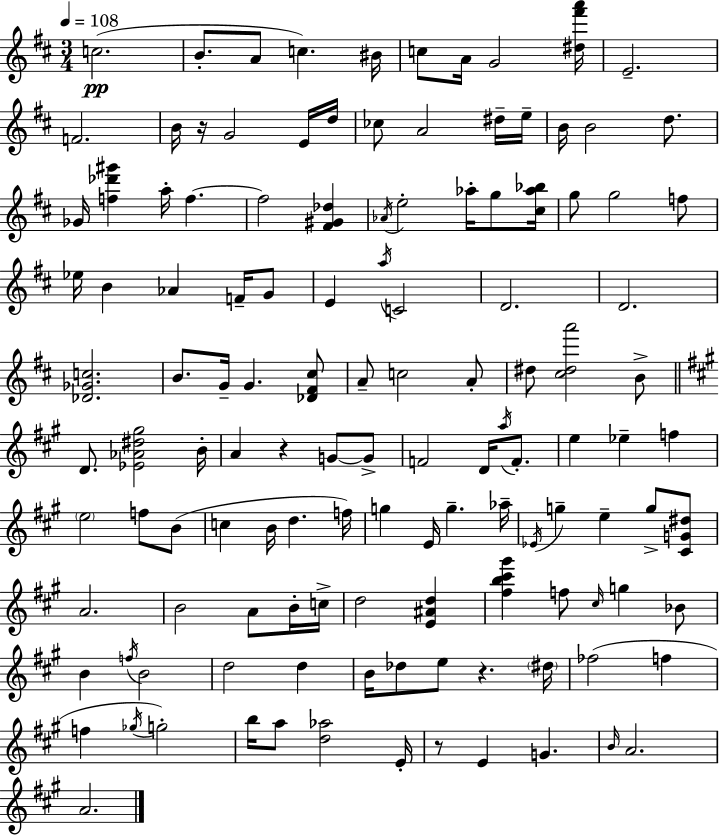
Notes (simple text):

C5/h. B4/e. A4/e C5/q. B#4/s C5/e A4/s G4/h [D#5,F#6,A6]/s E4/h. F4/h. B4/s R/s G4/h E4/s D5/s Cb5/e A4/h D#5/s E5/s B4/s B4/h D5/e. Gb4/s [F5,Db6,G#6]/q A5/s F5/q. F5/h [F#4,G#4,Db5]/q {Ab4/s} E5/h Ab5/s G5/e [C#5,Ab5,Bb5]/s G5/e G5/h F5/e Eb5/s B4/q Ab4/q F4/s G4/e E4/q {A5/s} C4/h D4/h. D4/h. [Db4,Gb4,C5]/h. B4/e. G4/s G4/q. [Db4,F#4,C#5]/e A4/e C5/h A4/e D#5/e [C#5,D#5,A6]/h B4/e D4/e. [Eb4,Ab4,D#5,G#5]/h B4/s A4/q R/q G4/e G4/e F4/h D4/s {A5/s} F4/e. E5/q Eb5/q F5/q E5/h F5/e B4/e C5/q B4/s D5/q. F5/s G5/q E4/s G5/q. Ab5/s {Eb4/s} G5/q E5/q G5/e [C#4,G4,D#5]/e A4/h. B4/h A4/e B4/s C5/s D5/h [E4,A#4,D5]/q [F#5,B5,C#6,G#6]/q F5/e {C#5/s} G5/q Bb4/e B4/q {F5/s} B4/h D5/h D5/q B4/s Db5/e E5/e R/q. D#5/s Fb5/h F5/q F5/q {Gb5/s} G5/h B5/s A5/e [D5,Ab5]/h E4/s R/e E4/q G4/q. {B4/s} A4/h. A4/h.